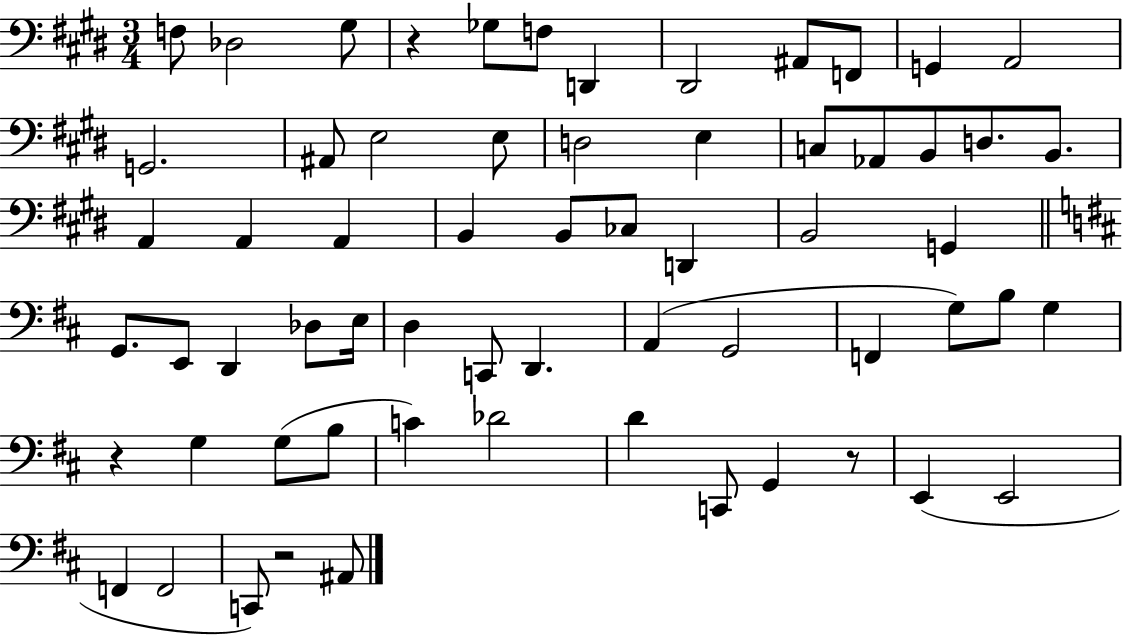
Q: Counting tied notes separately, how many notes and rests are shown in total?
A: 63